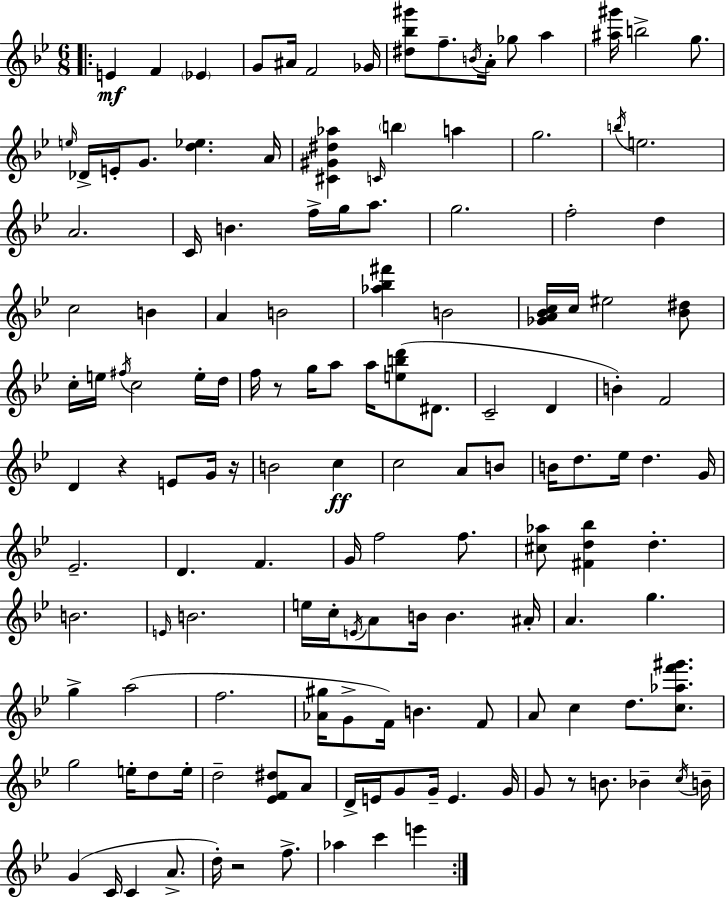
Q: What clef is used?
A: treble